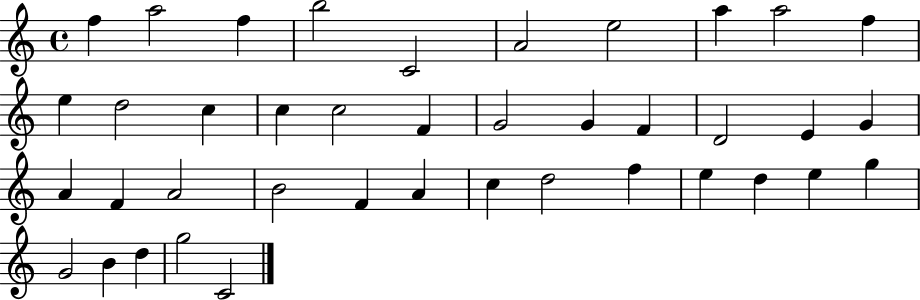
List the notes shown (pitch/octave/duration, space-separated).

F5/q A5/h F5/q B5/h C4/h A4/h E5/h A5/q A5/h F5/q E5/q D5/h C5/q C5/q C5/h F4/q G4/h G4/q F4/q D4/h E4/q G4/q A4/q F4/q A4/h B4/h F4/q A4/q C5/q D5/h F5/q E5/q D5/q E5/q G5/q G4/h B4/q D5/q G5/h C4/h